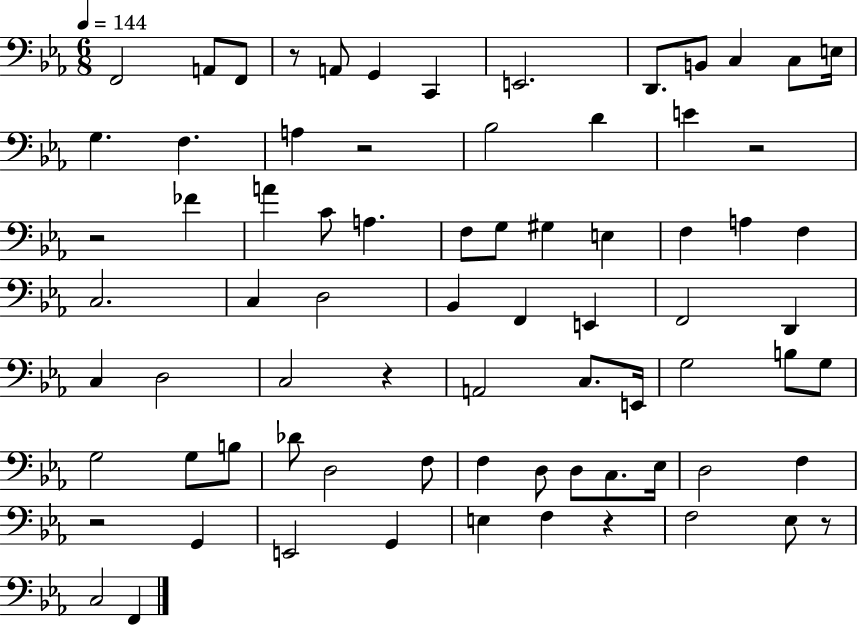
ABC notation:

X:1
T:
M:6/8
L:1/8
Q:1/4=144
K:Eb clef=bass
F,,4 =A,, F,, | z =A,, G,,2 C,,2 | =E,,6 | D,,3/2 =B,, C,2 C, =E,/2 |
G,3 F,3 | =A,2 z4 | B,4 D2 | =E2 z4 |
z4 _F2 | =A2 C =A,3 | F, G, ^G,2 =E,2 | F,2 =A,2 F,2 |
C,6 | C,2 D,4 | B,,2 F,,2 =E,,2 | F,,4 D,,2 |
C,2 D,4 | C,4 z2 | =A,,4 C,3/2 =E,,/2 | G,4 =B, G, |
G,4 G, =B, | _D =D,4 F, | F,2 D, D, C,3/2 E,/2 | D,4 F,2 |
z4 G,,2 | =E,,4 G,,2 | =E,2 F,2 z2 | F,4 E, z |
C,4 F,,2 |]